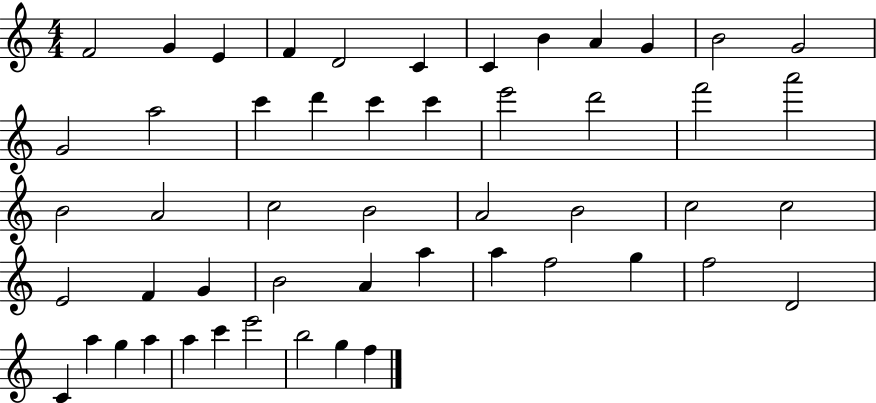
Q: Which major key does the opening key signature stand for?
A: C major